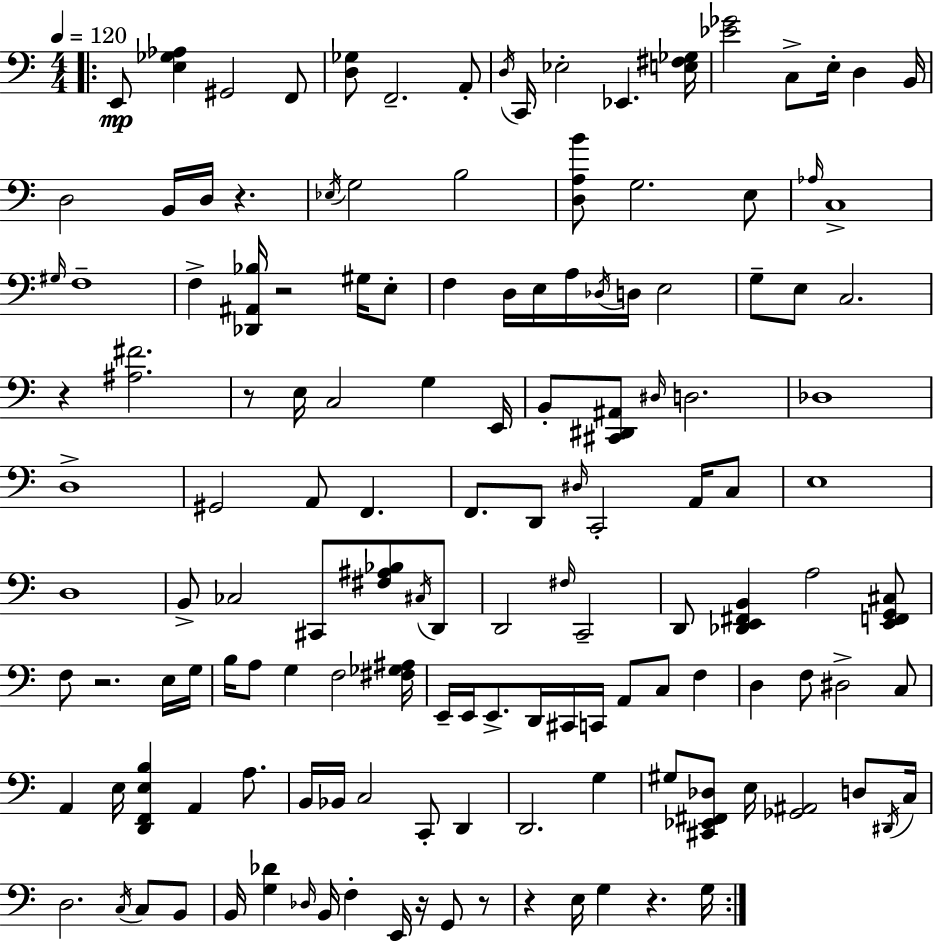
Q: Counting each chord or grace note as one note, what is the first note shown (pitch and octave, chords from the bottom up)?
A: E2